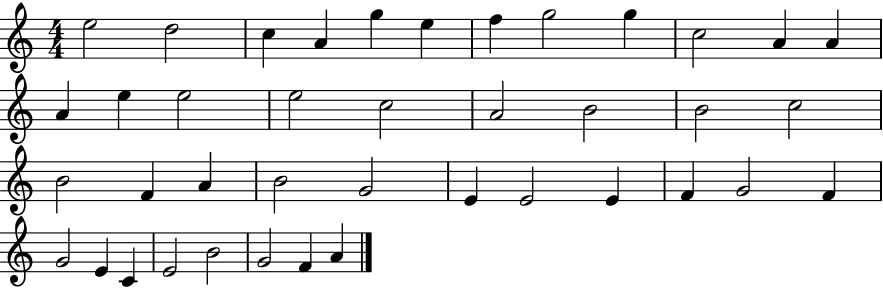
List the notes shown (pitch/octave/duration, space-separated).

E5/h D5/h C5/q A4/q G5/q E5/q F5/q G5/h G5/q C5/h A4/q A4/q A4/q E5/q E5/h E5/h C5/h A4/h B4/h B4/h C5/h B4/h F4/q A4/q B4/h G4/h E4/q E4/h E4/q F4/q G4/h F4/q G4/h E4/q C4/q E4/h B4/h G4/h F4/q A4/q